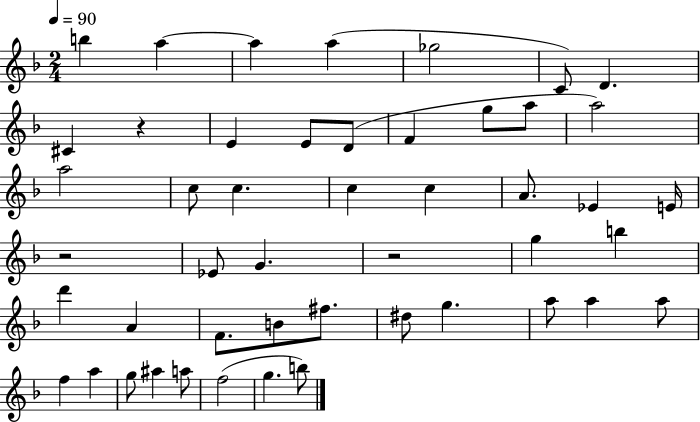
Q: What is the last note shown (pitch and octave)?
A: B5